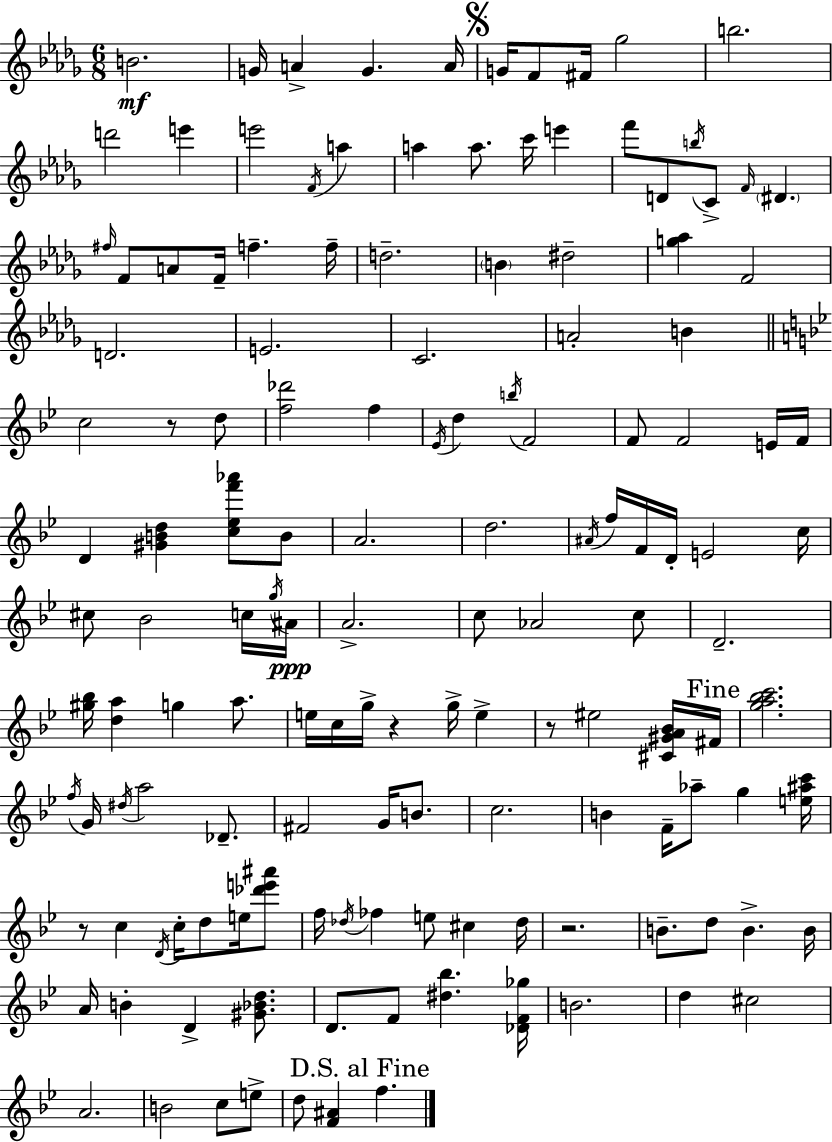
X:1
T:
M:6/8
L:1/8
K:Bbm
!mf!=B6 | =G/2 !accent!=A2 =G3 =A/2 !segno!| =G/2 F ^F/2 _g4 | =b6 |
=d'4 =e'2 | =e'4 {/F/2} =a2 | =a2 =a3/2 c'/2 =e'2 | f' =D {/=b/2} !accent!C {F/2} ^D3 |
{^f/2} =F =A !tenuto!=F/2 !tenuto!=f3 !tenuto!=f/2 | !tenuto!=d6 | =B2 !tenuto!^d4 | [=ga]2 F4 |
=D6 | =E6 | C6 | .=A4 =B2 ||
K:Bb
c4 z d | [f_d']4 f2 | {/E/2} d2 {/=b/2} F4 | F F4 =E/2 F/2 |
D2 [^G=Bd]2 [cef'_a'] =B | A6 | d6 | {/^A/2} f/2 F/2 .D/2 =E4 c/2 |
^c B4 =c/2 {/g/2} !ppp!^A/2 | !accent!A6 | c _A4 c | !tenuto!D6 |
[^gb]/2 [da]2 =g2 a3/2 | =e/2 c/2 !accent!g/2 z2 !accent!g/2 !accent!=e2 | z ^e4 [^C^GAB]/2 ^F/2 "^Fine"| [gabc']6 |
{/f/2} G/2 {/^d/2} a4 !tenuto!_D3/2 | ^F4 G/2 =B3/2 | c6 | =B2 !tenuto!F/2 !tenuto!_a g2 [=e^ac']/2 |
z c2 {/D/2} .c/2 d =e/2 [_d'=e'^a'] | f/2 {/_d/2} _f2 =e ^c2 _d/2 | z6 | !tenuto!=B3/2 d !accent!=B3 =B/2 |
A/2 .=B2 !accent!D2 [^G_Bd]3/2 | D3/2 F [^db]3 [_DF_g]/2 | =B6 | d2 ^c4 |
A6 | =B4 c !accent!=e | d [F^A]2 f3 "^D.S. al Fine"|]